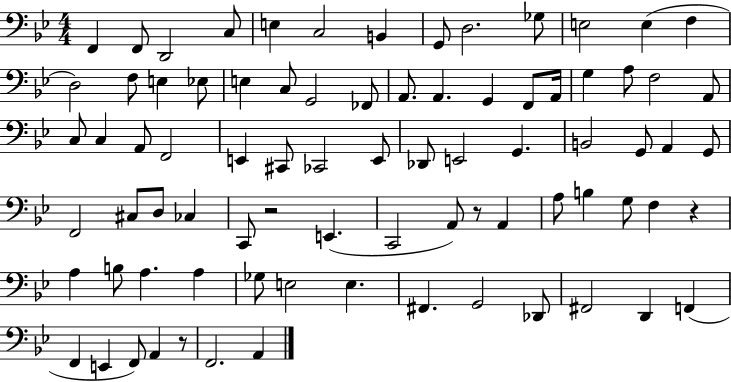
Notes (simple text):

F2/q F2/e D2/h C3/e E3/q C3/h B2/q G2/e D3/h. Gb3/e E3/h E3/q F3/q D3/h F3/e E3/q Eb3/e E3/q C3/e G2/h Fb2/e A2/e. A2/q. G2/q F2/e A2/s G3/q A3/e F3/h A2/e C3/e C3/q A2/e F2/h E2/q C#2/e Cb2/h E2/e Db2/e E2/h G2/q. B2/h G2/e A2/q G2/e F2/h C#3/e D3/e Cb3/q C2/e R/h E2/q. C2/h A2/e R/e A2/q A3/e B3/q G3/e F3/q R/q A3/q B3/e A3/q. A3/q Gb3/e E3/h E3/q. F#2/q. G2/h Db2/e F#2/h D2/q F2/q F2/q E2/q F2/e A2/q R/e F2/h. A2/q